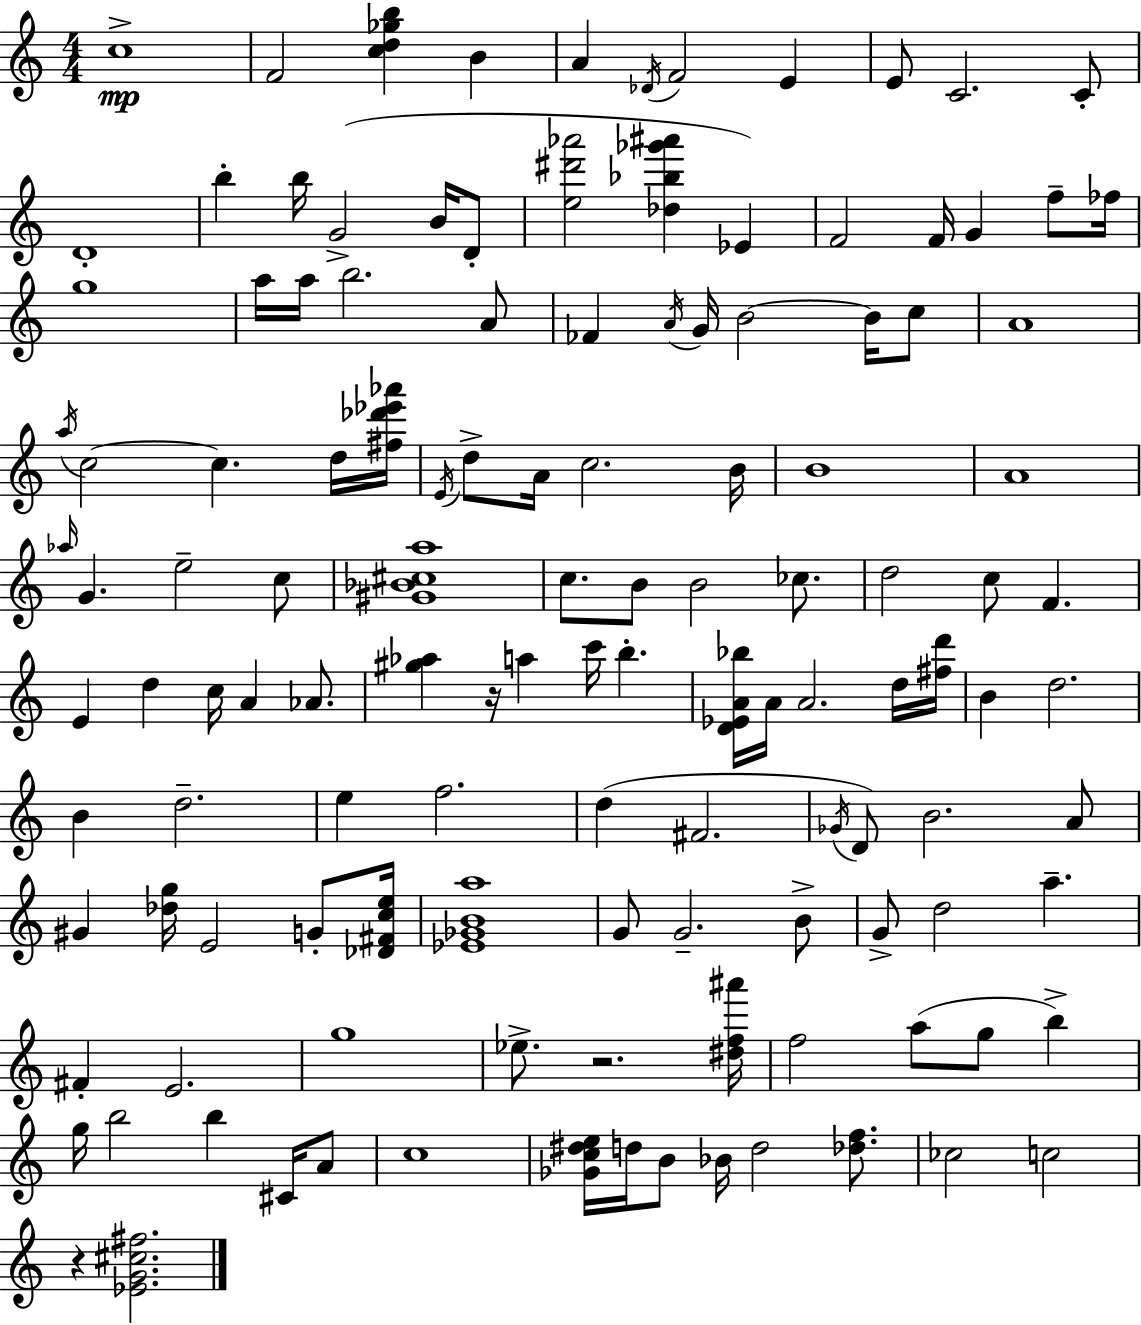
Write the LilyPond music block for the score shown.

{
  \clef treble
  \numericTimeSignature
  \time 4/4
  \key c \major
  c''1->\mp | f'2 <c'' d'' ges'' b''>4 b'4 | a'4 \acciaccatura { des'16 } f'2 e'4 | e'8 c'2. c'8-. | \break d'1-. | b''4-. b''16 g'2->( b'16 d'8-. | <e'' dis''' aes'''>2 <des'' bes'' ges''' ais'''>4 ees'4) | f'2 f'16 g'4 f''8-- fes''16 | \break g''1 | a''16 a''16 b''2. a'8 | fes'4 \acciaccatura { a'16 } g'16 b'2~ b'16 c''8 | a'1 | \break \acciaccatura { a''16 } c''2~ c''4. d''16 <fis'' des''' ees''' aes'''>16 | \acciaccatura { e'16 } d''8-> a'16 c''2. b'16 | b'1 | a'1 | \break \grace { aes''16 } g'4. e''2-- c''8 | <gis' bes' cis'' a''>1 | c''8. b'8 b'2 ces''8. | d''2 c''8 f'4. | \break e'4 d''4 c''16 a'4 aes'8. | <gis'' aes''>4 r16 a''4 c'''16 b''4.-. | <d' ees' a' bes''>16 a'16 a'2. d''16 <fis'' d'''>16 | b'4 d''2. | \break b'4 d''2.-- | e''4 f''2. | d''4( fis'2. | \acciaccatura { ges'16 }) d'8 b'2. a'8 | \break gis'4 <des'' g''>16 e'2 g'8-. <des' fis' c'' e''>16 | <ees' ges' b' a''>1 | g'8 g'2.-- b'8-> | g'8-> d''2 a''4.-- | \break fis'4-. e'2. | g''1 | ees''8.-> r2. <dis'' f'' ais'''>16 | f''2 a''8( g''8 b''4->) | \break g''16 b''2 b''4 cis'16 a'8 | c''1 | <ges' c'' dis'' e''>16 d''16 b'8 bes'16 d''2 <des'' f''>8. | ces''2 c''2 | \break r4 <ees' g' cis'' fis''>2. | \bar "|."
}